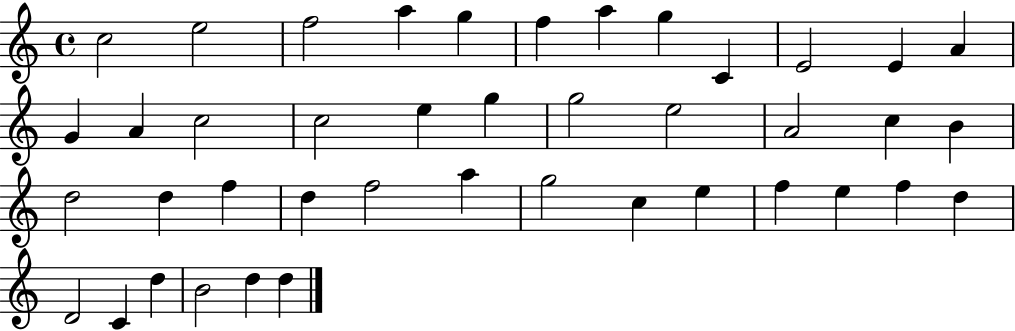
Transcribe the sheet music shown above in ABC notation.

X:1
T:
M:C
L:1/8
K:C
c4 e4 | f4 a2 g2 | f2 a2 g2 C2 | E4 E2 A2 |
G2 A2 c4 | c4 e2 g2 | g4 e4 | A4 c2 B2 |
d4 d2 f2 | d2 f4 a2 | g4 c2 e2 | f2 e2 f2 d2 |
D4 C2 d2 | B4 d2 d2 |]